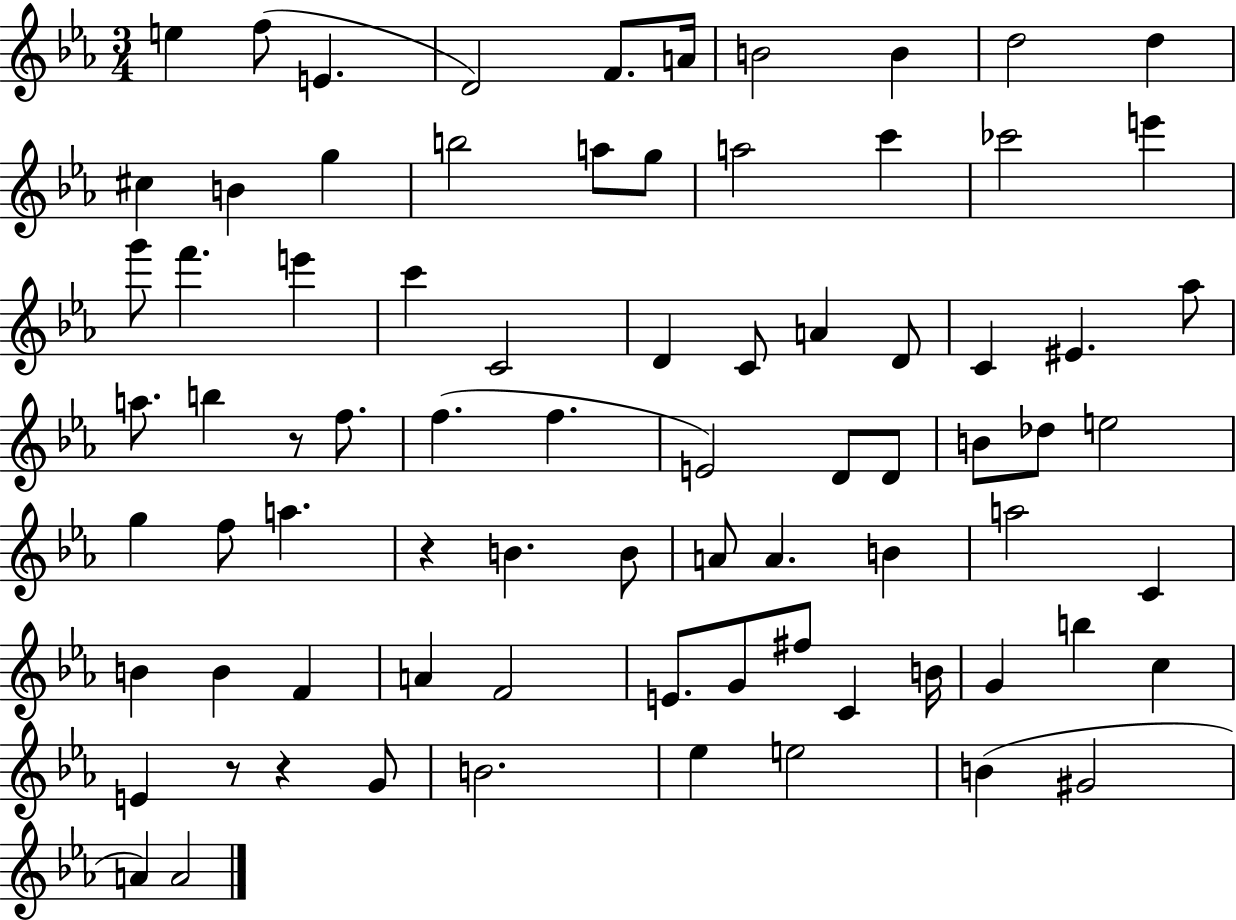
X:1
T:
M:3/4
L:1/8
K:Eb
=e2 (f =E3 | D4) F3/2 =A/2 | =B4 =B2 | d4 d2 |
^c2 =B2 g2 | =b4 =a g | =a4 c'2 | _c'4 =e'2 |
g' f'3 =e'2 | c'2 C4 | D2 C =A2 D | C2 ^E3 a |
=a3/2 =b2 z f3/2 | (f3 f3 | =E4) D D | =B _d =e4 |
g2 f =a3 | z2 =B3 =B | =A =A3 =B2 | =a4 C2 |
=B2 =B2 F2 | =A2 F4 | =E3/2 G ^f C2 =B/2 | G2 =b2 c2 |
=E2 z z2 G | =B6 | e2 =e4 | (=B2 ^G4 |
=A2) =A4 |]